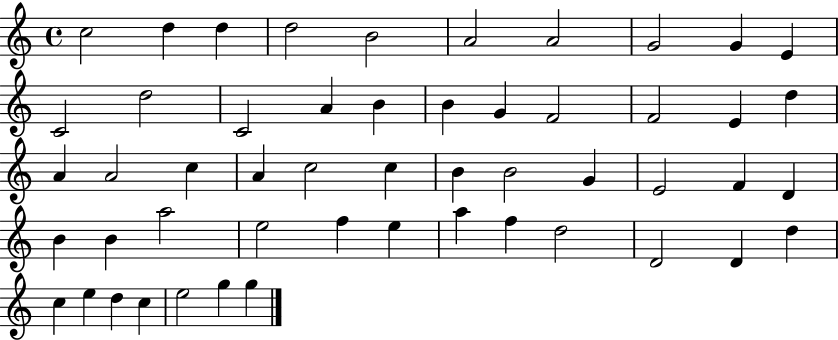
X:1
T:
M:C
L:1/8
K:C
c4 d2 d2 | d4 B4 | A4 A4 | G4 G2 E2 |
C4 d4 | C4 A2 B2 | B2 G2 F4 | F4 E2 d2 |
A2 A4 c2 | A2 c4 c2 | B2 B4 G2 | E4 F2 D2 |
B2 B2 a4 | e4 f2 e2 | a2 f2 d4 | D4 D2 d2 |
c2 e2 d2 c2 | e4 g2 g2 |]